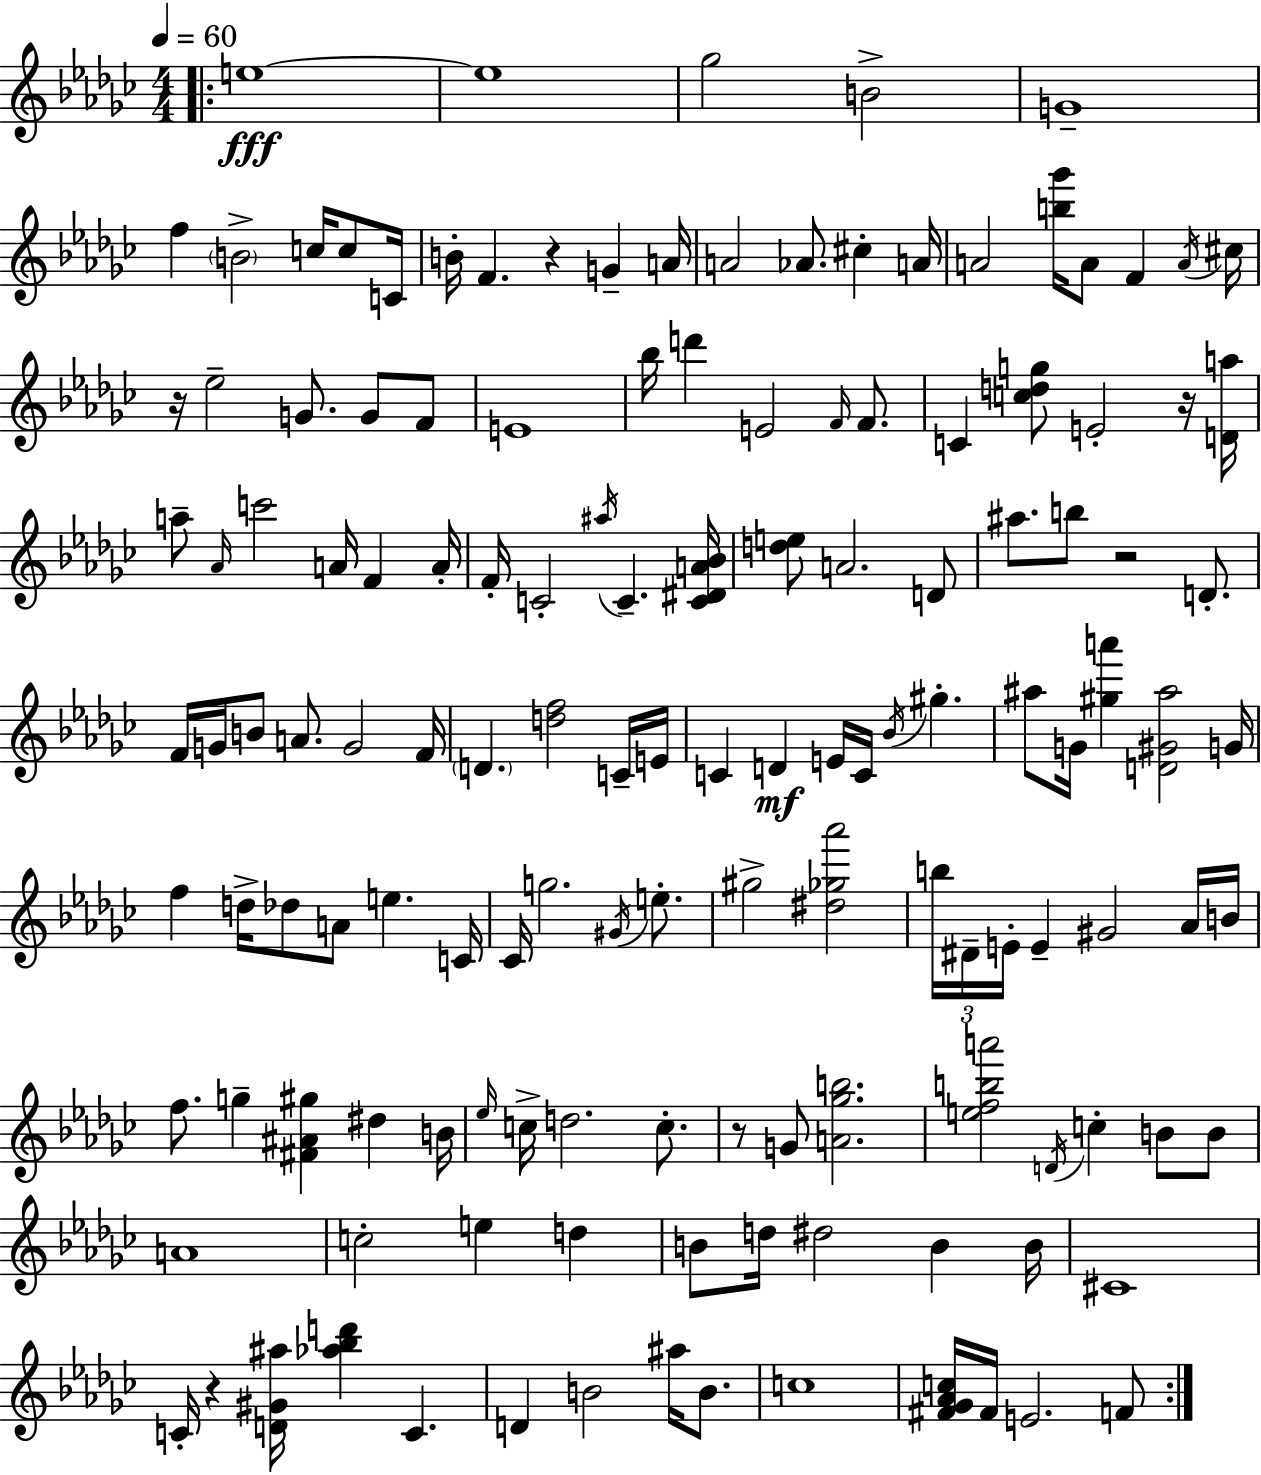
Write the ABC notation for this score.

X:1
T:
M:4/4
L:1/8
Q:1/4=60
K:Ebm
|: !fff!=e8- | =e8 | g4 !accent!=B4 | !tenuto!=G8 |
f2 !accent!=B4 =c/2 =c =C/2 | .=B/2 F3 z2 !tenuto!=G2 =A/2 | =A4 _A3/2 .^c2 =A/2 | =A4 [=bg']/2 =A F2 {/=A/2} ^c/2 |
z/2 !tenuto!e4 =G3/2 =G F | =E8 | b/2 =d'2 =E4 {F/2} F3/2 | =C2 [=c=d=g] .=E4 z/2 [=D=a]/2 |
!tenuto!=a {_A/2} =c'4 =A/2 F2 .=A/2 | .F/2 .=C4 {/^a/2} !tenuto!=C3 [=C^D=AB]/2 | [=d=e] =A6 =D | ^a3/2 =b z4 .=D3/2 |
F/2 =G/2 =B =A3/2 =G4 F/2 | =D3 [=df]4 !tenuto!=C/2 =E/2 | =C2 !mf!=D2 =E/2 =C/2 {/B/2} .^g3 | ^a =G/2 [^g=a']2 [=D^G^a]4 =G/2 |
f2 !accent!=d/2 _d =A =e3 =C/2 | C/2 =g6 {/^G/2} .=e3/2 | !accent!^g4 [^d_ga']4 | (3=b/2 !tenuto!^D/2 .=E/2 !tenuto!=E2 ^G4 A/2 =B/2 |
f3/2 !tenuto!=g2 [^F^A^g]2 ^d2 =B/2 | {e/2} !accent!=c/2 =d6 .=c3/2 | z =G [=A_g=b]6 | [=ef=b=a']4 {/=D/2} .=c2 =B =B |
=A8 | .=c4 =e2 =d2 | =B =d/2 ^d4 =B2 =B/2 | ^C8 |
.=C/2 z2 [=D^G^a]/2 [_ab=d']2 =C3 | =D2 =B4 ^a/2 =B3/2 | =c8 | [^FGA=c]/2 ^F/2 =E6 =F :|